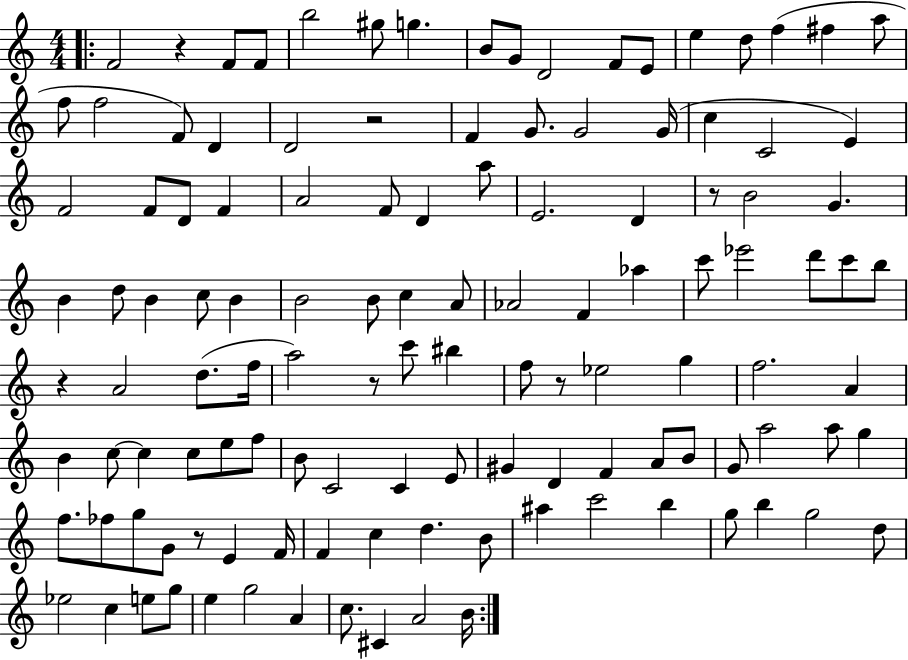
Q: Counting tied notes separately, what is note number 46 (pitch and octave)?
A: B4